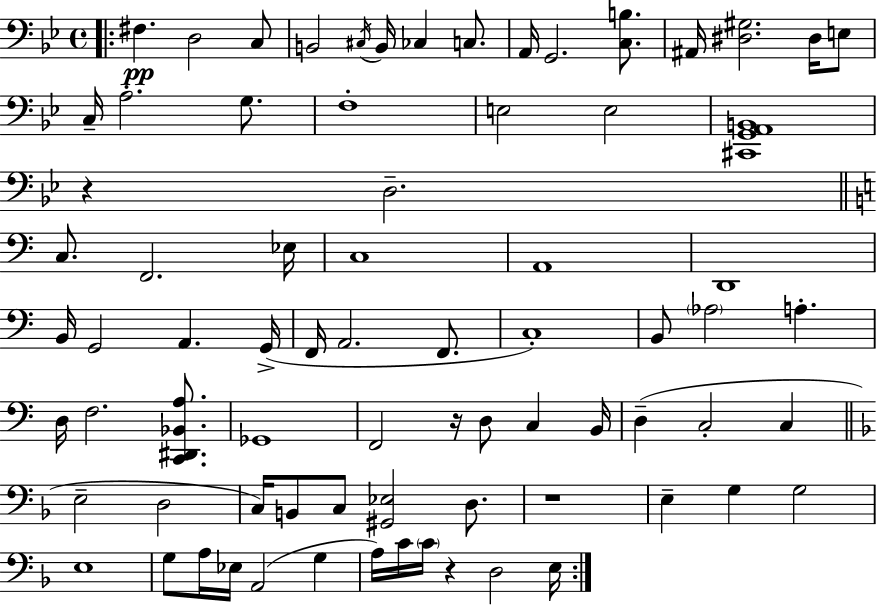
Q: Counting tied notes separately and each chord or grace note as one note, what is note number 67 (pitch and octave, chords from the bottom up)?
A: G3